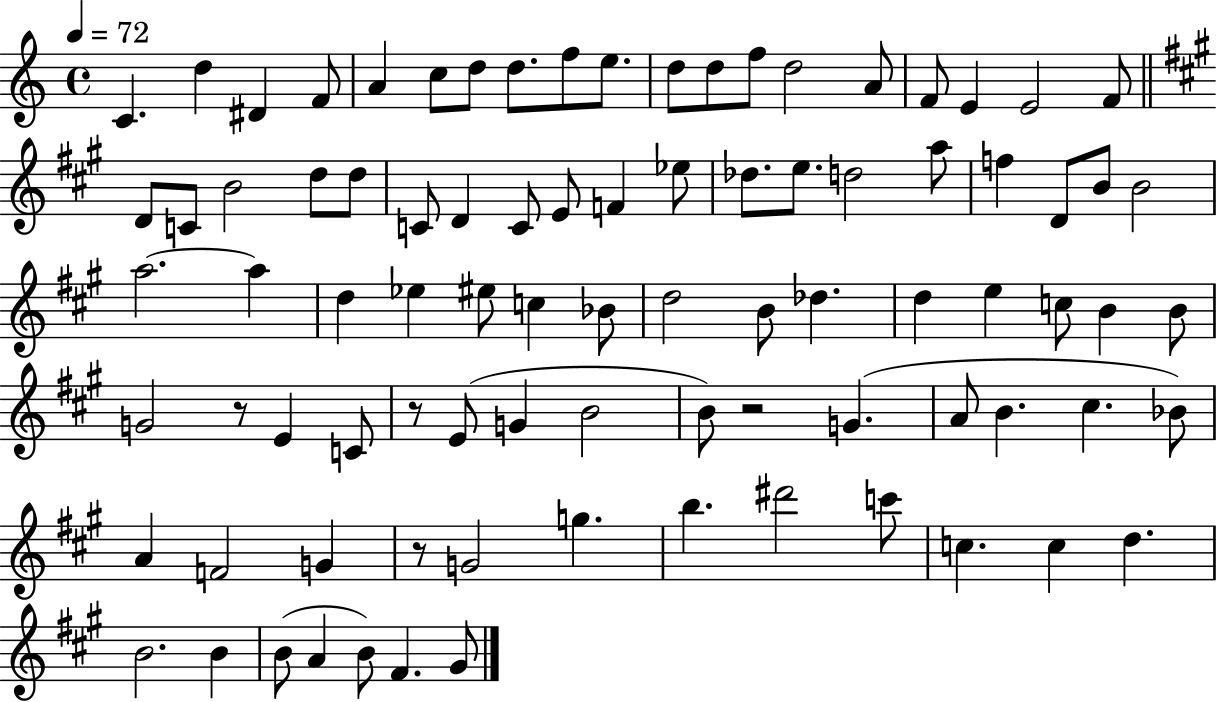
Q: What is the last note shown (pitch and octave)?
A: G#4